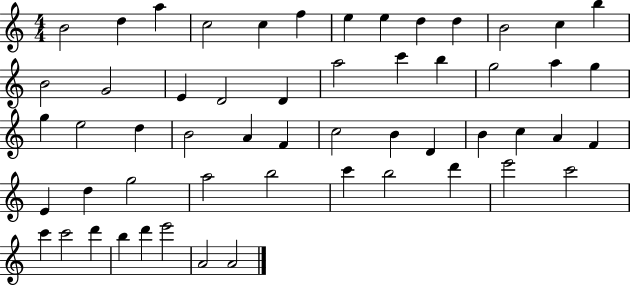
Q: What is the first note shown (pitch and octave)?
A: B4